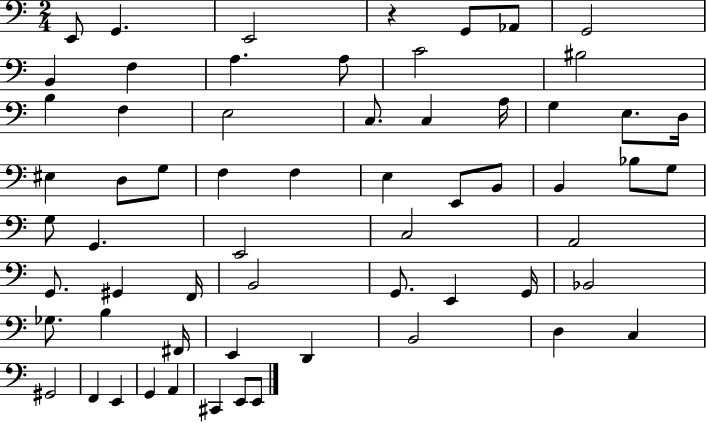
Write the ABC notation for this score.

X:1
T:
M:2/4
L:1/8
K:C clef=bass
E,, G,,3 | E,,4 | z2 G,, _A,, | G,,4 |
B,,2 F,2 | A,3 A, | C4 | ^B,4 |
B,2 F,2 | E,4 | C,3/2 C,2 A,/2 | G,2 E,3/2 D,/2 |
^E,2 D, G, | F,2 F,2 | E,2 E,, B,, | B,,2 _B, G, |
G, G,,3 | E,,4 | C,4 | A,,4 |
G,,3/2 ^G,,2 F,,/2 | B,,4 | G,,3/2 E,,2 G,,/2 | _B,,4 |
_G,3/2 B,2 ^F,,/2 | E,,2 D,,2 | B,,4 | D,2 C,2 |
^G,,4 | F,,2 E,,2 | G,,2 A,,2 | ^C,,2 E,, E,, |]